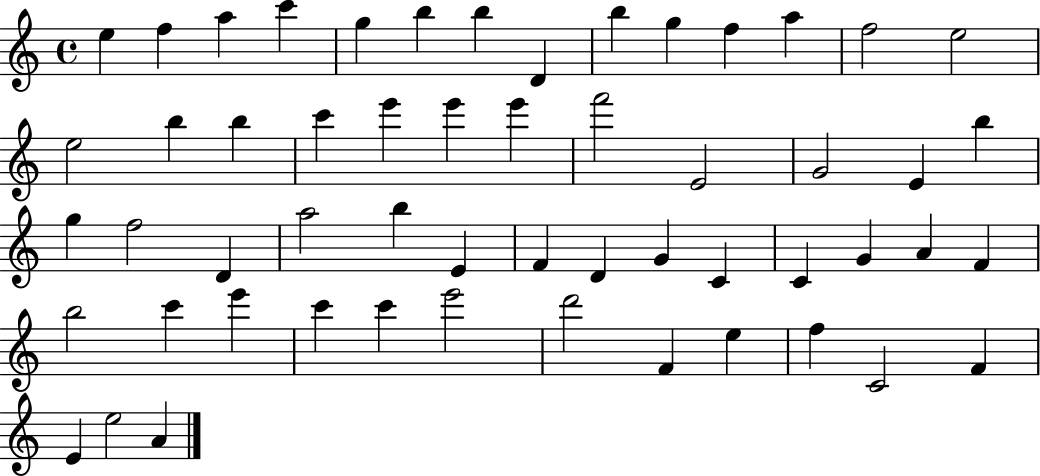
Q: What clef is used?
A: treble